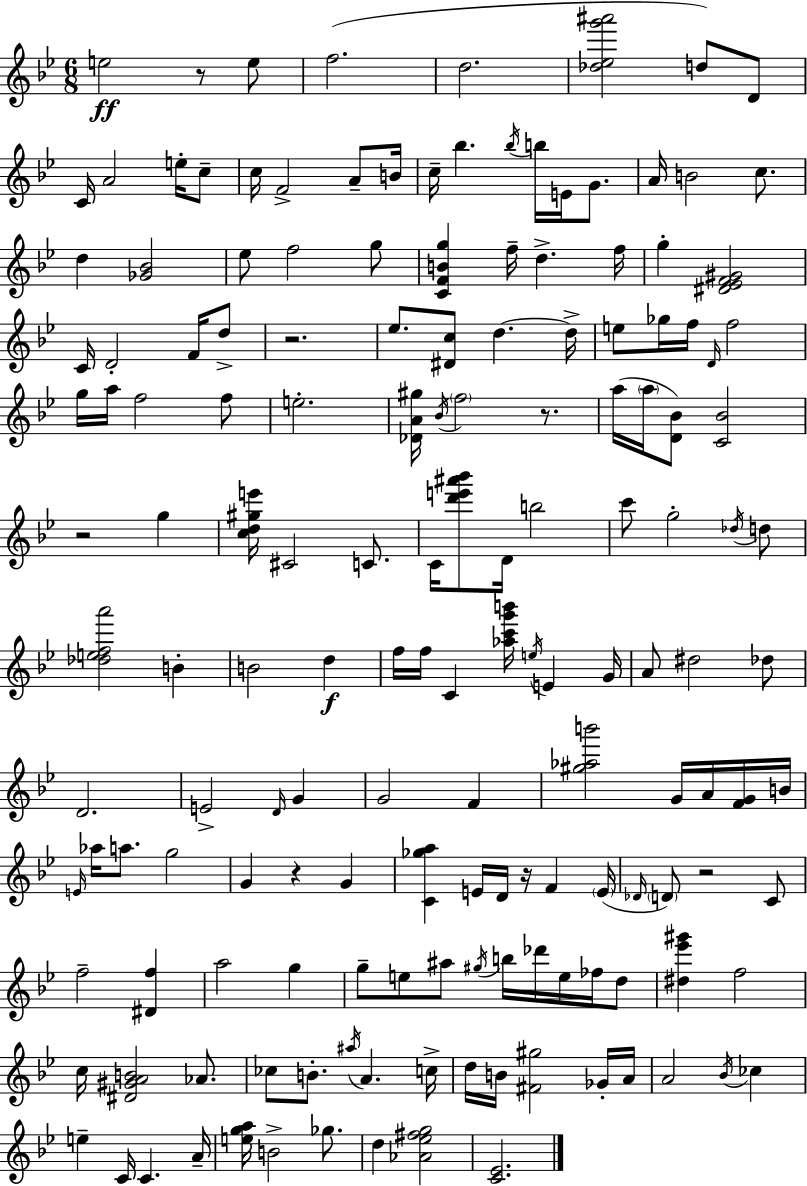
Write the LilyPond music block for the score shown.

{
  \clef treble
  \numericTimeSignature
  \time 6/8
  \key bes \major
  e''2\ff r8 e''8 | f''2.( | d''2. | <des'' ees'' g''' ais'''>2 d''8) d'8 | \break c'16 a'2 e''16-. c''8-- | c''16 f'2-> a'8-- b'16 | c''16-- bes''4. \acciaccatura { bes''16 } b''16 e'16 g'8. | a'16 b'2 c''8. | \break d''4 <ges' bes'>2 | ees''8 f''2 g''8 | <c' f' b' g''>4 f''16-- d''4.-> f''16 | g''4-. <dis' ees' f' gis'>2 | \break c'16 d'2-. f'16 d''8-> | r2. | ees''8. <dis' c''>8 d''4.~ d''16-> | e''8 ges''16 f''16 \grace { d'16 } f''2 | \break g''16 a''16 f''2 f''8 | e''2.-. | <des' a' gis''>16 \acciaccatura { bes'16 } \parenthesize f''2 r8. | a''16( \parenthesize a''16 <d' bes'>8) <c' bes'>2 | \break r2 g''4 | <c'' d'' gis'' e'''>16 cis'2 c'8. | c'16 <d''' e''' ais''' bes'''>8 d'16 b''2 | c'''8 g''2-. \acciaccatura { des''16 } d''8 | \break <des'' e'' f'' a'''>2 b'4-. | b'2 d''4\f | f''16 f''16 c'4 <aes'' c''' g''' b'''>16 \acciaccatura { e''16 } e'4 g'16 | a'8 dis''2 des''8 | \break d'2. | e'2-> \grace { d'16 } g'4 | g'2 f'4 | <gis'' aes'' b'''>2 g'16 a'16 <f' g'>16 b'16 | \break \grace { e'16 } aes''16 a''8. g''2 | g'4 r4 g'4 | <c' ges'' a''>4 e'16 d'16 r16 f'4 \parenthesize e'16( | \grace { des'16 } \parenthesize d'8) r2 c'8 | \break f''2-- <dis' f''>4 | a''2 g''4 | g''8-- e''8 ais''8 \acciaccatura { gis''16 } b''16 des'''16 e''16 fes''16 d''8 | <dis'' ees''' gis'''>4 f''2 | \break c''16 <dis' gis' a' b'>2 aes'8. | ces''8 b'8.-. \acciaccatura { ais''16 } a'4. c''16-> | d''16 b'16 <fis' gis''>2 ges'16-. a'16 | a'2 \acciaccatura { bes'16 } ces''4 | \break e''4-- c'16 c'4. a'16-- | <e'' g'' a''>16 b'2-> ges''8. | d''4 <aes' ees'' fis'' g''>2 | <c' ees'>2. | \break \bar "|."
}